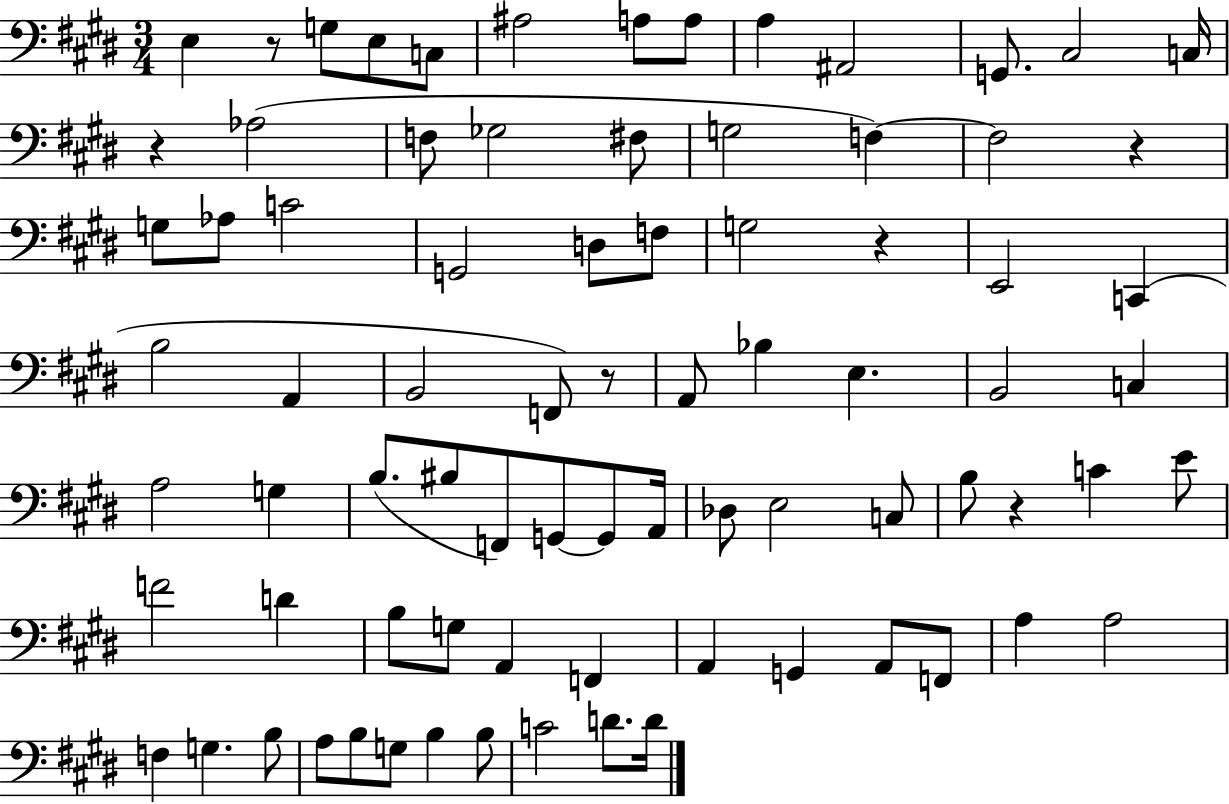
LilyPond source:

{
  \clef bass
  \numericTimeSignature
  \time 3/4
  \key e \major
  e4 r8 g8 e8 c8 | ais2 a8 a8 | a4 ais,2 | g,8. cis2 c16 | \break r4 aes2( | f8 ges2 fis8 | g2 f4~) | f2 r4 | \break g8 aes8 c'2 | g,2 d8 f8 | g2 r4 | e,2 c,4( | \break b2 a,4 | b,2 f,8) r8 | a,8 bes4 e4. | b,2 c4 | \break a2 g4 | b8.( bis8 f,8) g,8~ g,8 a,16 | des8 e2 c8 | b8 r4 c'4 e'8 | \break f'2 d'4 | b8 g8 a,4 f,4 | a,4 g,4 a,8 f,8 | a4 a2 | \break f4 g4. b8 | a8 b8 g8 b4 b8 | c'2 d'8. d'16 | \bar "|."
}